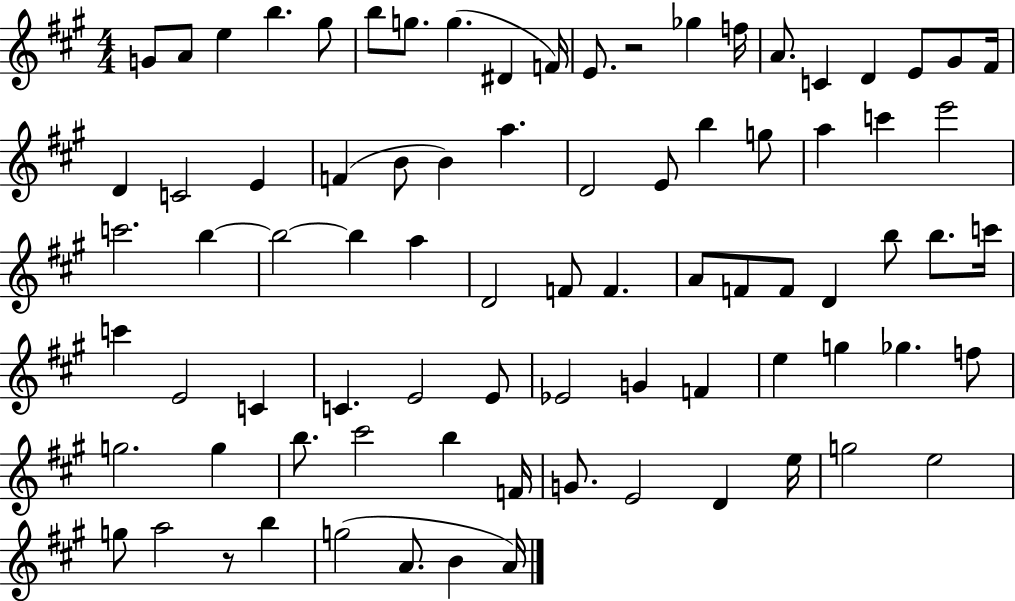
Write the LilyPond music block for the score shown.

{
  \clef treble
  \numericTimeSignature
  \time 4/4
  \key a \major
  g'8 a'8 e''4 b''4. gis''8 | b''8 g''8. g''4.( dis'4 f'16) | e'8. r2 ges''4 f''16 | a'8. c'4 d'4 e'8 gis'8 fis'16 | \break d'4 c'2 e'4 | f'4( b'8 b'4) a''4. | d'2 e'8 b''4 g''8 | a''4 c'''4 e'''2 | \break c'''2. b''4~ | b''2~ b''4 a''4 | d'2 f'8 f'4. | a'8 f'8 f'8 d'4 b''8 b''8. c'''16 | \break c'''4 e'2 c'4 | c'4. e'2 e'8 | ees'2 g'4 f'4 | e''4 g''4 ges''4. f''8 | \break g''2. g''4 | b''8. cis'''2 b''4 f'16 | g'8. e'2 d'4 e''16 | g''2 e''2 | \break g''8 a''2 r8 b''4 | g''2( a'8. b'4 a'16) | \bar "|."
}